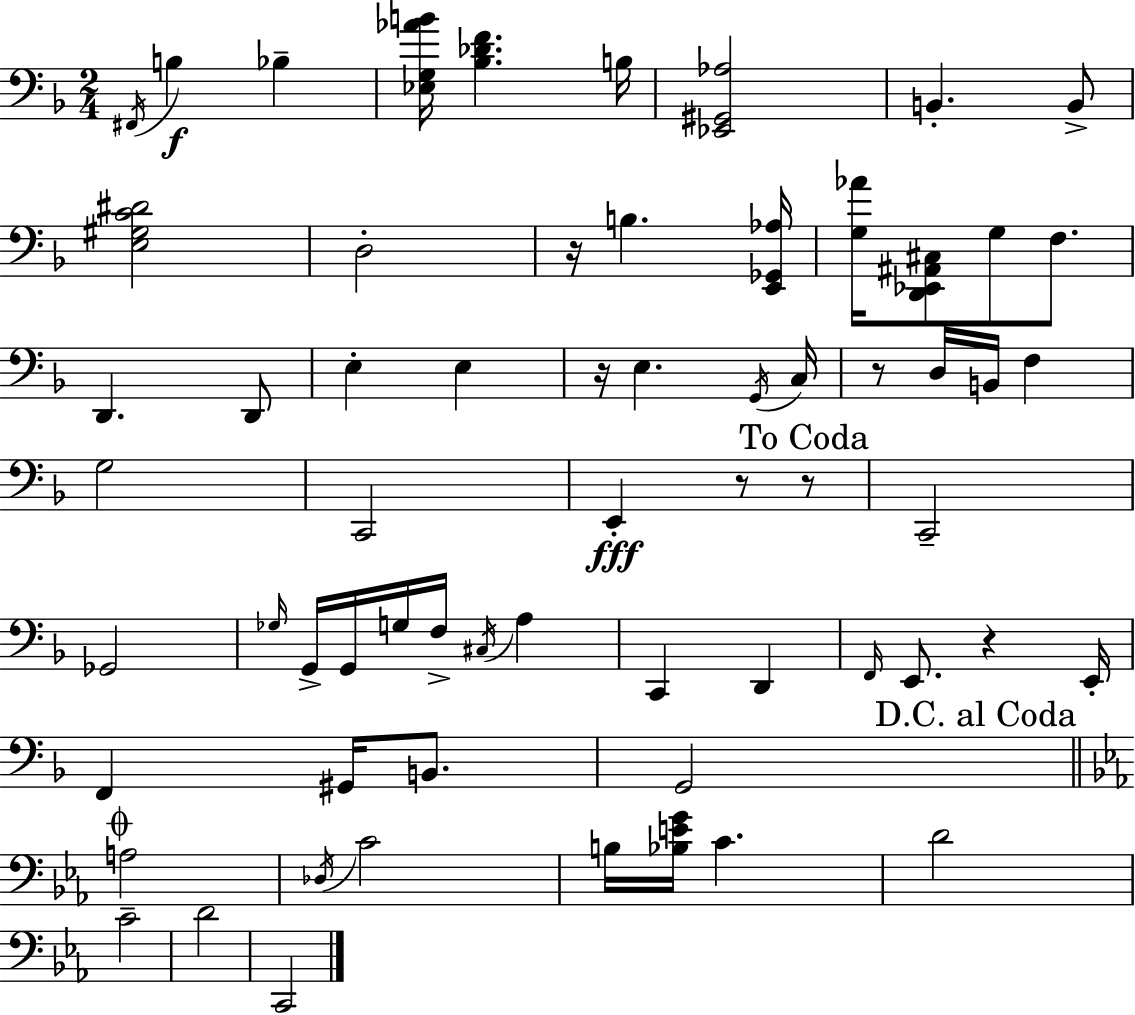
{F#2/s} B3/q Bb3/q [Eb3,G3,Ab4,B4]/s [Bb3,Db4,F4]/q. B3/s [Eb2,G#2,Ab3]/h B2/q. B2/e [E3,G#3,C4,D#4]/h D3/h R/s B3/q. [E2,Gb2,Ab3]/s [G3,Ab4]/s [D2,Eb2,A#2,C#3]/e G3/e F3/e. D2/q. D2/e E3/q E3/q R/s E3/q. {G2/s} C3/s R/e D3/s B2/s F3/q G3/h C2/h E2/q R/e R/e C2/h Gb2/h {Gb3/s} G2/s G2/s G3/s F3/s {C#3/s} A3/q C2/q D2/q {F2/s} E2/e. R/q E2/s F2/q G#2/s B2/e. G2/h A3/h {Db3/s} C4/h B3/s [Bb3,E4,G4]/s C4/q. D4/h C4/h D4/h C2/h